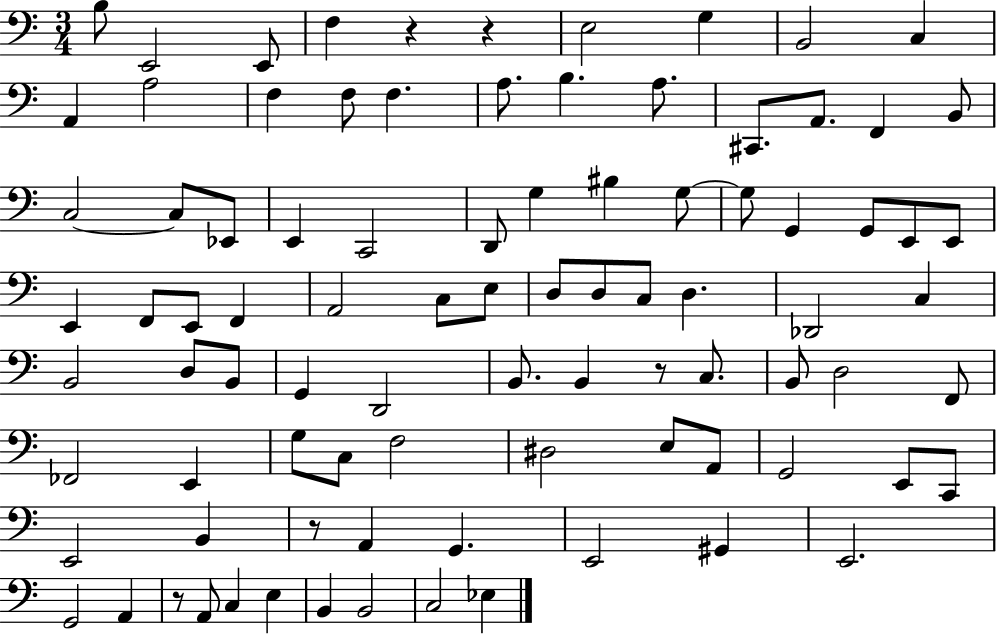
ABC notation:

X:1
T:
M:3/4
L:1/8
K:C clef=bass
B, E,,4 E,, | F,2 z2 z2 | E,4 G,2 | B,,4 C,2 |
A,,2 A,4 | F,2 F, F,3 | A,3/2 B,3 A,3/2 | ^C,,3/2 A,,3/2 F,,2 B,, |
C,4- C, _E,, | E,,2 C,,4 | D,, G,2 ^B,2 G,- | G, G,,2 G,, E,, E,, |
E,,2 F,, E,, F,,2 | A,,4 C, E, | D, D, C, D,3 | _D,,4 C,2 |
B,,4 D, B,, | G,,2 D,,4 | B,,3/2 B,,2 z C,3/2 | B,, D,4 F,, |
_F,,4 E,,2 | G, C, F,4 | ^D,4 E, A,, | G,,4 E,, C,, |
E,,4 B,,2 | z A,,2 G,,3 | E,,4 ^G,,2 | E,,6 |
G,,4 A,,2 | z A,, C,2 E,2 | B,,2 B,,4 | C,4 _E,2 |]